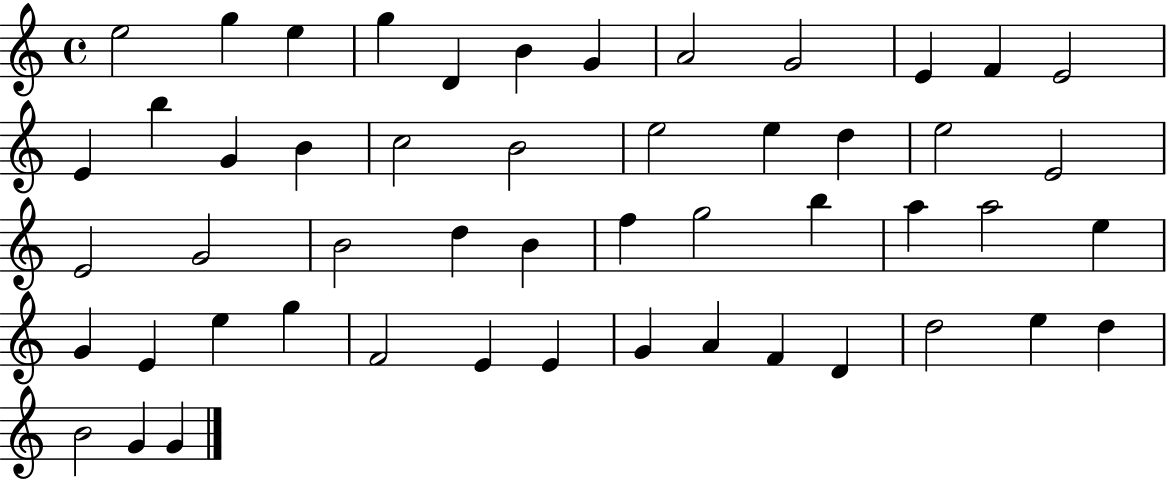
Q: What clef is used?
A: treble